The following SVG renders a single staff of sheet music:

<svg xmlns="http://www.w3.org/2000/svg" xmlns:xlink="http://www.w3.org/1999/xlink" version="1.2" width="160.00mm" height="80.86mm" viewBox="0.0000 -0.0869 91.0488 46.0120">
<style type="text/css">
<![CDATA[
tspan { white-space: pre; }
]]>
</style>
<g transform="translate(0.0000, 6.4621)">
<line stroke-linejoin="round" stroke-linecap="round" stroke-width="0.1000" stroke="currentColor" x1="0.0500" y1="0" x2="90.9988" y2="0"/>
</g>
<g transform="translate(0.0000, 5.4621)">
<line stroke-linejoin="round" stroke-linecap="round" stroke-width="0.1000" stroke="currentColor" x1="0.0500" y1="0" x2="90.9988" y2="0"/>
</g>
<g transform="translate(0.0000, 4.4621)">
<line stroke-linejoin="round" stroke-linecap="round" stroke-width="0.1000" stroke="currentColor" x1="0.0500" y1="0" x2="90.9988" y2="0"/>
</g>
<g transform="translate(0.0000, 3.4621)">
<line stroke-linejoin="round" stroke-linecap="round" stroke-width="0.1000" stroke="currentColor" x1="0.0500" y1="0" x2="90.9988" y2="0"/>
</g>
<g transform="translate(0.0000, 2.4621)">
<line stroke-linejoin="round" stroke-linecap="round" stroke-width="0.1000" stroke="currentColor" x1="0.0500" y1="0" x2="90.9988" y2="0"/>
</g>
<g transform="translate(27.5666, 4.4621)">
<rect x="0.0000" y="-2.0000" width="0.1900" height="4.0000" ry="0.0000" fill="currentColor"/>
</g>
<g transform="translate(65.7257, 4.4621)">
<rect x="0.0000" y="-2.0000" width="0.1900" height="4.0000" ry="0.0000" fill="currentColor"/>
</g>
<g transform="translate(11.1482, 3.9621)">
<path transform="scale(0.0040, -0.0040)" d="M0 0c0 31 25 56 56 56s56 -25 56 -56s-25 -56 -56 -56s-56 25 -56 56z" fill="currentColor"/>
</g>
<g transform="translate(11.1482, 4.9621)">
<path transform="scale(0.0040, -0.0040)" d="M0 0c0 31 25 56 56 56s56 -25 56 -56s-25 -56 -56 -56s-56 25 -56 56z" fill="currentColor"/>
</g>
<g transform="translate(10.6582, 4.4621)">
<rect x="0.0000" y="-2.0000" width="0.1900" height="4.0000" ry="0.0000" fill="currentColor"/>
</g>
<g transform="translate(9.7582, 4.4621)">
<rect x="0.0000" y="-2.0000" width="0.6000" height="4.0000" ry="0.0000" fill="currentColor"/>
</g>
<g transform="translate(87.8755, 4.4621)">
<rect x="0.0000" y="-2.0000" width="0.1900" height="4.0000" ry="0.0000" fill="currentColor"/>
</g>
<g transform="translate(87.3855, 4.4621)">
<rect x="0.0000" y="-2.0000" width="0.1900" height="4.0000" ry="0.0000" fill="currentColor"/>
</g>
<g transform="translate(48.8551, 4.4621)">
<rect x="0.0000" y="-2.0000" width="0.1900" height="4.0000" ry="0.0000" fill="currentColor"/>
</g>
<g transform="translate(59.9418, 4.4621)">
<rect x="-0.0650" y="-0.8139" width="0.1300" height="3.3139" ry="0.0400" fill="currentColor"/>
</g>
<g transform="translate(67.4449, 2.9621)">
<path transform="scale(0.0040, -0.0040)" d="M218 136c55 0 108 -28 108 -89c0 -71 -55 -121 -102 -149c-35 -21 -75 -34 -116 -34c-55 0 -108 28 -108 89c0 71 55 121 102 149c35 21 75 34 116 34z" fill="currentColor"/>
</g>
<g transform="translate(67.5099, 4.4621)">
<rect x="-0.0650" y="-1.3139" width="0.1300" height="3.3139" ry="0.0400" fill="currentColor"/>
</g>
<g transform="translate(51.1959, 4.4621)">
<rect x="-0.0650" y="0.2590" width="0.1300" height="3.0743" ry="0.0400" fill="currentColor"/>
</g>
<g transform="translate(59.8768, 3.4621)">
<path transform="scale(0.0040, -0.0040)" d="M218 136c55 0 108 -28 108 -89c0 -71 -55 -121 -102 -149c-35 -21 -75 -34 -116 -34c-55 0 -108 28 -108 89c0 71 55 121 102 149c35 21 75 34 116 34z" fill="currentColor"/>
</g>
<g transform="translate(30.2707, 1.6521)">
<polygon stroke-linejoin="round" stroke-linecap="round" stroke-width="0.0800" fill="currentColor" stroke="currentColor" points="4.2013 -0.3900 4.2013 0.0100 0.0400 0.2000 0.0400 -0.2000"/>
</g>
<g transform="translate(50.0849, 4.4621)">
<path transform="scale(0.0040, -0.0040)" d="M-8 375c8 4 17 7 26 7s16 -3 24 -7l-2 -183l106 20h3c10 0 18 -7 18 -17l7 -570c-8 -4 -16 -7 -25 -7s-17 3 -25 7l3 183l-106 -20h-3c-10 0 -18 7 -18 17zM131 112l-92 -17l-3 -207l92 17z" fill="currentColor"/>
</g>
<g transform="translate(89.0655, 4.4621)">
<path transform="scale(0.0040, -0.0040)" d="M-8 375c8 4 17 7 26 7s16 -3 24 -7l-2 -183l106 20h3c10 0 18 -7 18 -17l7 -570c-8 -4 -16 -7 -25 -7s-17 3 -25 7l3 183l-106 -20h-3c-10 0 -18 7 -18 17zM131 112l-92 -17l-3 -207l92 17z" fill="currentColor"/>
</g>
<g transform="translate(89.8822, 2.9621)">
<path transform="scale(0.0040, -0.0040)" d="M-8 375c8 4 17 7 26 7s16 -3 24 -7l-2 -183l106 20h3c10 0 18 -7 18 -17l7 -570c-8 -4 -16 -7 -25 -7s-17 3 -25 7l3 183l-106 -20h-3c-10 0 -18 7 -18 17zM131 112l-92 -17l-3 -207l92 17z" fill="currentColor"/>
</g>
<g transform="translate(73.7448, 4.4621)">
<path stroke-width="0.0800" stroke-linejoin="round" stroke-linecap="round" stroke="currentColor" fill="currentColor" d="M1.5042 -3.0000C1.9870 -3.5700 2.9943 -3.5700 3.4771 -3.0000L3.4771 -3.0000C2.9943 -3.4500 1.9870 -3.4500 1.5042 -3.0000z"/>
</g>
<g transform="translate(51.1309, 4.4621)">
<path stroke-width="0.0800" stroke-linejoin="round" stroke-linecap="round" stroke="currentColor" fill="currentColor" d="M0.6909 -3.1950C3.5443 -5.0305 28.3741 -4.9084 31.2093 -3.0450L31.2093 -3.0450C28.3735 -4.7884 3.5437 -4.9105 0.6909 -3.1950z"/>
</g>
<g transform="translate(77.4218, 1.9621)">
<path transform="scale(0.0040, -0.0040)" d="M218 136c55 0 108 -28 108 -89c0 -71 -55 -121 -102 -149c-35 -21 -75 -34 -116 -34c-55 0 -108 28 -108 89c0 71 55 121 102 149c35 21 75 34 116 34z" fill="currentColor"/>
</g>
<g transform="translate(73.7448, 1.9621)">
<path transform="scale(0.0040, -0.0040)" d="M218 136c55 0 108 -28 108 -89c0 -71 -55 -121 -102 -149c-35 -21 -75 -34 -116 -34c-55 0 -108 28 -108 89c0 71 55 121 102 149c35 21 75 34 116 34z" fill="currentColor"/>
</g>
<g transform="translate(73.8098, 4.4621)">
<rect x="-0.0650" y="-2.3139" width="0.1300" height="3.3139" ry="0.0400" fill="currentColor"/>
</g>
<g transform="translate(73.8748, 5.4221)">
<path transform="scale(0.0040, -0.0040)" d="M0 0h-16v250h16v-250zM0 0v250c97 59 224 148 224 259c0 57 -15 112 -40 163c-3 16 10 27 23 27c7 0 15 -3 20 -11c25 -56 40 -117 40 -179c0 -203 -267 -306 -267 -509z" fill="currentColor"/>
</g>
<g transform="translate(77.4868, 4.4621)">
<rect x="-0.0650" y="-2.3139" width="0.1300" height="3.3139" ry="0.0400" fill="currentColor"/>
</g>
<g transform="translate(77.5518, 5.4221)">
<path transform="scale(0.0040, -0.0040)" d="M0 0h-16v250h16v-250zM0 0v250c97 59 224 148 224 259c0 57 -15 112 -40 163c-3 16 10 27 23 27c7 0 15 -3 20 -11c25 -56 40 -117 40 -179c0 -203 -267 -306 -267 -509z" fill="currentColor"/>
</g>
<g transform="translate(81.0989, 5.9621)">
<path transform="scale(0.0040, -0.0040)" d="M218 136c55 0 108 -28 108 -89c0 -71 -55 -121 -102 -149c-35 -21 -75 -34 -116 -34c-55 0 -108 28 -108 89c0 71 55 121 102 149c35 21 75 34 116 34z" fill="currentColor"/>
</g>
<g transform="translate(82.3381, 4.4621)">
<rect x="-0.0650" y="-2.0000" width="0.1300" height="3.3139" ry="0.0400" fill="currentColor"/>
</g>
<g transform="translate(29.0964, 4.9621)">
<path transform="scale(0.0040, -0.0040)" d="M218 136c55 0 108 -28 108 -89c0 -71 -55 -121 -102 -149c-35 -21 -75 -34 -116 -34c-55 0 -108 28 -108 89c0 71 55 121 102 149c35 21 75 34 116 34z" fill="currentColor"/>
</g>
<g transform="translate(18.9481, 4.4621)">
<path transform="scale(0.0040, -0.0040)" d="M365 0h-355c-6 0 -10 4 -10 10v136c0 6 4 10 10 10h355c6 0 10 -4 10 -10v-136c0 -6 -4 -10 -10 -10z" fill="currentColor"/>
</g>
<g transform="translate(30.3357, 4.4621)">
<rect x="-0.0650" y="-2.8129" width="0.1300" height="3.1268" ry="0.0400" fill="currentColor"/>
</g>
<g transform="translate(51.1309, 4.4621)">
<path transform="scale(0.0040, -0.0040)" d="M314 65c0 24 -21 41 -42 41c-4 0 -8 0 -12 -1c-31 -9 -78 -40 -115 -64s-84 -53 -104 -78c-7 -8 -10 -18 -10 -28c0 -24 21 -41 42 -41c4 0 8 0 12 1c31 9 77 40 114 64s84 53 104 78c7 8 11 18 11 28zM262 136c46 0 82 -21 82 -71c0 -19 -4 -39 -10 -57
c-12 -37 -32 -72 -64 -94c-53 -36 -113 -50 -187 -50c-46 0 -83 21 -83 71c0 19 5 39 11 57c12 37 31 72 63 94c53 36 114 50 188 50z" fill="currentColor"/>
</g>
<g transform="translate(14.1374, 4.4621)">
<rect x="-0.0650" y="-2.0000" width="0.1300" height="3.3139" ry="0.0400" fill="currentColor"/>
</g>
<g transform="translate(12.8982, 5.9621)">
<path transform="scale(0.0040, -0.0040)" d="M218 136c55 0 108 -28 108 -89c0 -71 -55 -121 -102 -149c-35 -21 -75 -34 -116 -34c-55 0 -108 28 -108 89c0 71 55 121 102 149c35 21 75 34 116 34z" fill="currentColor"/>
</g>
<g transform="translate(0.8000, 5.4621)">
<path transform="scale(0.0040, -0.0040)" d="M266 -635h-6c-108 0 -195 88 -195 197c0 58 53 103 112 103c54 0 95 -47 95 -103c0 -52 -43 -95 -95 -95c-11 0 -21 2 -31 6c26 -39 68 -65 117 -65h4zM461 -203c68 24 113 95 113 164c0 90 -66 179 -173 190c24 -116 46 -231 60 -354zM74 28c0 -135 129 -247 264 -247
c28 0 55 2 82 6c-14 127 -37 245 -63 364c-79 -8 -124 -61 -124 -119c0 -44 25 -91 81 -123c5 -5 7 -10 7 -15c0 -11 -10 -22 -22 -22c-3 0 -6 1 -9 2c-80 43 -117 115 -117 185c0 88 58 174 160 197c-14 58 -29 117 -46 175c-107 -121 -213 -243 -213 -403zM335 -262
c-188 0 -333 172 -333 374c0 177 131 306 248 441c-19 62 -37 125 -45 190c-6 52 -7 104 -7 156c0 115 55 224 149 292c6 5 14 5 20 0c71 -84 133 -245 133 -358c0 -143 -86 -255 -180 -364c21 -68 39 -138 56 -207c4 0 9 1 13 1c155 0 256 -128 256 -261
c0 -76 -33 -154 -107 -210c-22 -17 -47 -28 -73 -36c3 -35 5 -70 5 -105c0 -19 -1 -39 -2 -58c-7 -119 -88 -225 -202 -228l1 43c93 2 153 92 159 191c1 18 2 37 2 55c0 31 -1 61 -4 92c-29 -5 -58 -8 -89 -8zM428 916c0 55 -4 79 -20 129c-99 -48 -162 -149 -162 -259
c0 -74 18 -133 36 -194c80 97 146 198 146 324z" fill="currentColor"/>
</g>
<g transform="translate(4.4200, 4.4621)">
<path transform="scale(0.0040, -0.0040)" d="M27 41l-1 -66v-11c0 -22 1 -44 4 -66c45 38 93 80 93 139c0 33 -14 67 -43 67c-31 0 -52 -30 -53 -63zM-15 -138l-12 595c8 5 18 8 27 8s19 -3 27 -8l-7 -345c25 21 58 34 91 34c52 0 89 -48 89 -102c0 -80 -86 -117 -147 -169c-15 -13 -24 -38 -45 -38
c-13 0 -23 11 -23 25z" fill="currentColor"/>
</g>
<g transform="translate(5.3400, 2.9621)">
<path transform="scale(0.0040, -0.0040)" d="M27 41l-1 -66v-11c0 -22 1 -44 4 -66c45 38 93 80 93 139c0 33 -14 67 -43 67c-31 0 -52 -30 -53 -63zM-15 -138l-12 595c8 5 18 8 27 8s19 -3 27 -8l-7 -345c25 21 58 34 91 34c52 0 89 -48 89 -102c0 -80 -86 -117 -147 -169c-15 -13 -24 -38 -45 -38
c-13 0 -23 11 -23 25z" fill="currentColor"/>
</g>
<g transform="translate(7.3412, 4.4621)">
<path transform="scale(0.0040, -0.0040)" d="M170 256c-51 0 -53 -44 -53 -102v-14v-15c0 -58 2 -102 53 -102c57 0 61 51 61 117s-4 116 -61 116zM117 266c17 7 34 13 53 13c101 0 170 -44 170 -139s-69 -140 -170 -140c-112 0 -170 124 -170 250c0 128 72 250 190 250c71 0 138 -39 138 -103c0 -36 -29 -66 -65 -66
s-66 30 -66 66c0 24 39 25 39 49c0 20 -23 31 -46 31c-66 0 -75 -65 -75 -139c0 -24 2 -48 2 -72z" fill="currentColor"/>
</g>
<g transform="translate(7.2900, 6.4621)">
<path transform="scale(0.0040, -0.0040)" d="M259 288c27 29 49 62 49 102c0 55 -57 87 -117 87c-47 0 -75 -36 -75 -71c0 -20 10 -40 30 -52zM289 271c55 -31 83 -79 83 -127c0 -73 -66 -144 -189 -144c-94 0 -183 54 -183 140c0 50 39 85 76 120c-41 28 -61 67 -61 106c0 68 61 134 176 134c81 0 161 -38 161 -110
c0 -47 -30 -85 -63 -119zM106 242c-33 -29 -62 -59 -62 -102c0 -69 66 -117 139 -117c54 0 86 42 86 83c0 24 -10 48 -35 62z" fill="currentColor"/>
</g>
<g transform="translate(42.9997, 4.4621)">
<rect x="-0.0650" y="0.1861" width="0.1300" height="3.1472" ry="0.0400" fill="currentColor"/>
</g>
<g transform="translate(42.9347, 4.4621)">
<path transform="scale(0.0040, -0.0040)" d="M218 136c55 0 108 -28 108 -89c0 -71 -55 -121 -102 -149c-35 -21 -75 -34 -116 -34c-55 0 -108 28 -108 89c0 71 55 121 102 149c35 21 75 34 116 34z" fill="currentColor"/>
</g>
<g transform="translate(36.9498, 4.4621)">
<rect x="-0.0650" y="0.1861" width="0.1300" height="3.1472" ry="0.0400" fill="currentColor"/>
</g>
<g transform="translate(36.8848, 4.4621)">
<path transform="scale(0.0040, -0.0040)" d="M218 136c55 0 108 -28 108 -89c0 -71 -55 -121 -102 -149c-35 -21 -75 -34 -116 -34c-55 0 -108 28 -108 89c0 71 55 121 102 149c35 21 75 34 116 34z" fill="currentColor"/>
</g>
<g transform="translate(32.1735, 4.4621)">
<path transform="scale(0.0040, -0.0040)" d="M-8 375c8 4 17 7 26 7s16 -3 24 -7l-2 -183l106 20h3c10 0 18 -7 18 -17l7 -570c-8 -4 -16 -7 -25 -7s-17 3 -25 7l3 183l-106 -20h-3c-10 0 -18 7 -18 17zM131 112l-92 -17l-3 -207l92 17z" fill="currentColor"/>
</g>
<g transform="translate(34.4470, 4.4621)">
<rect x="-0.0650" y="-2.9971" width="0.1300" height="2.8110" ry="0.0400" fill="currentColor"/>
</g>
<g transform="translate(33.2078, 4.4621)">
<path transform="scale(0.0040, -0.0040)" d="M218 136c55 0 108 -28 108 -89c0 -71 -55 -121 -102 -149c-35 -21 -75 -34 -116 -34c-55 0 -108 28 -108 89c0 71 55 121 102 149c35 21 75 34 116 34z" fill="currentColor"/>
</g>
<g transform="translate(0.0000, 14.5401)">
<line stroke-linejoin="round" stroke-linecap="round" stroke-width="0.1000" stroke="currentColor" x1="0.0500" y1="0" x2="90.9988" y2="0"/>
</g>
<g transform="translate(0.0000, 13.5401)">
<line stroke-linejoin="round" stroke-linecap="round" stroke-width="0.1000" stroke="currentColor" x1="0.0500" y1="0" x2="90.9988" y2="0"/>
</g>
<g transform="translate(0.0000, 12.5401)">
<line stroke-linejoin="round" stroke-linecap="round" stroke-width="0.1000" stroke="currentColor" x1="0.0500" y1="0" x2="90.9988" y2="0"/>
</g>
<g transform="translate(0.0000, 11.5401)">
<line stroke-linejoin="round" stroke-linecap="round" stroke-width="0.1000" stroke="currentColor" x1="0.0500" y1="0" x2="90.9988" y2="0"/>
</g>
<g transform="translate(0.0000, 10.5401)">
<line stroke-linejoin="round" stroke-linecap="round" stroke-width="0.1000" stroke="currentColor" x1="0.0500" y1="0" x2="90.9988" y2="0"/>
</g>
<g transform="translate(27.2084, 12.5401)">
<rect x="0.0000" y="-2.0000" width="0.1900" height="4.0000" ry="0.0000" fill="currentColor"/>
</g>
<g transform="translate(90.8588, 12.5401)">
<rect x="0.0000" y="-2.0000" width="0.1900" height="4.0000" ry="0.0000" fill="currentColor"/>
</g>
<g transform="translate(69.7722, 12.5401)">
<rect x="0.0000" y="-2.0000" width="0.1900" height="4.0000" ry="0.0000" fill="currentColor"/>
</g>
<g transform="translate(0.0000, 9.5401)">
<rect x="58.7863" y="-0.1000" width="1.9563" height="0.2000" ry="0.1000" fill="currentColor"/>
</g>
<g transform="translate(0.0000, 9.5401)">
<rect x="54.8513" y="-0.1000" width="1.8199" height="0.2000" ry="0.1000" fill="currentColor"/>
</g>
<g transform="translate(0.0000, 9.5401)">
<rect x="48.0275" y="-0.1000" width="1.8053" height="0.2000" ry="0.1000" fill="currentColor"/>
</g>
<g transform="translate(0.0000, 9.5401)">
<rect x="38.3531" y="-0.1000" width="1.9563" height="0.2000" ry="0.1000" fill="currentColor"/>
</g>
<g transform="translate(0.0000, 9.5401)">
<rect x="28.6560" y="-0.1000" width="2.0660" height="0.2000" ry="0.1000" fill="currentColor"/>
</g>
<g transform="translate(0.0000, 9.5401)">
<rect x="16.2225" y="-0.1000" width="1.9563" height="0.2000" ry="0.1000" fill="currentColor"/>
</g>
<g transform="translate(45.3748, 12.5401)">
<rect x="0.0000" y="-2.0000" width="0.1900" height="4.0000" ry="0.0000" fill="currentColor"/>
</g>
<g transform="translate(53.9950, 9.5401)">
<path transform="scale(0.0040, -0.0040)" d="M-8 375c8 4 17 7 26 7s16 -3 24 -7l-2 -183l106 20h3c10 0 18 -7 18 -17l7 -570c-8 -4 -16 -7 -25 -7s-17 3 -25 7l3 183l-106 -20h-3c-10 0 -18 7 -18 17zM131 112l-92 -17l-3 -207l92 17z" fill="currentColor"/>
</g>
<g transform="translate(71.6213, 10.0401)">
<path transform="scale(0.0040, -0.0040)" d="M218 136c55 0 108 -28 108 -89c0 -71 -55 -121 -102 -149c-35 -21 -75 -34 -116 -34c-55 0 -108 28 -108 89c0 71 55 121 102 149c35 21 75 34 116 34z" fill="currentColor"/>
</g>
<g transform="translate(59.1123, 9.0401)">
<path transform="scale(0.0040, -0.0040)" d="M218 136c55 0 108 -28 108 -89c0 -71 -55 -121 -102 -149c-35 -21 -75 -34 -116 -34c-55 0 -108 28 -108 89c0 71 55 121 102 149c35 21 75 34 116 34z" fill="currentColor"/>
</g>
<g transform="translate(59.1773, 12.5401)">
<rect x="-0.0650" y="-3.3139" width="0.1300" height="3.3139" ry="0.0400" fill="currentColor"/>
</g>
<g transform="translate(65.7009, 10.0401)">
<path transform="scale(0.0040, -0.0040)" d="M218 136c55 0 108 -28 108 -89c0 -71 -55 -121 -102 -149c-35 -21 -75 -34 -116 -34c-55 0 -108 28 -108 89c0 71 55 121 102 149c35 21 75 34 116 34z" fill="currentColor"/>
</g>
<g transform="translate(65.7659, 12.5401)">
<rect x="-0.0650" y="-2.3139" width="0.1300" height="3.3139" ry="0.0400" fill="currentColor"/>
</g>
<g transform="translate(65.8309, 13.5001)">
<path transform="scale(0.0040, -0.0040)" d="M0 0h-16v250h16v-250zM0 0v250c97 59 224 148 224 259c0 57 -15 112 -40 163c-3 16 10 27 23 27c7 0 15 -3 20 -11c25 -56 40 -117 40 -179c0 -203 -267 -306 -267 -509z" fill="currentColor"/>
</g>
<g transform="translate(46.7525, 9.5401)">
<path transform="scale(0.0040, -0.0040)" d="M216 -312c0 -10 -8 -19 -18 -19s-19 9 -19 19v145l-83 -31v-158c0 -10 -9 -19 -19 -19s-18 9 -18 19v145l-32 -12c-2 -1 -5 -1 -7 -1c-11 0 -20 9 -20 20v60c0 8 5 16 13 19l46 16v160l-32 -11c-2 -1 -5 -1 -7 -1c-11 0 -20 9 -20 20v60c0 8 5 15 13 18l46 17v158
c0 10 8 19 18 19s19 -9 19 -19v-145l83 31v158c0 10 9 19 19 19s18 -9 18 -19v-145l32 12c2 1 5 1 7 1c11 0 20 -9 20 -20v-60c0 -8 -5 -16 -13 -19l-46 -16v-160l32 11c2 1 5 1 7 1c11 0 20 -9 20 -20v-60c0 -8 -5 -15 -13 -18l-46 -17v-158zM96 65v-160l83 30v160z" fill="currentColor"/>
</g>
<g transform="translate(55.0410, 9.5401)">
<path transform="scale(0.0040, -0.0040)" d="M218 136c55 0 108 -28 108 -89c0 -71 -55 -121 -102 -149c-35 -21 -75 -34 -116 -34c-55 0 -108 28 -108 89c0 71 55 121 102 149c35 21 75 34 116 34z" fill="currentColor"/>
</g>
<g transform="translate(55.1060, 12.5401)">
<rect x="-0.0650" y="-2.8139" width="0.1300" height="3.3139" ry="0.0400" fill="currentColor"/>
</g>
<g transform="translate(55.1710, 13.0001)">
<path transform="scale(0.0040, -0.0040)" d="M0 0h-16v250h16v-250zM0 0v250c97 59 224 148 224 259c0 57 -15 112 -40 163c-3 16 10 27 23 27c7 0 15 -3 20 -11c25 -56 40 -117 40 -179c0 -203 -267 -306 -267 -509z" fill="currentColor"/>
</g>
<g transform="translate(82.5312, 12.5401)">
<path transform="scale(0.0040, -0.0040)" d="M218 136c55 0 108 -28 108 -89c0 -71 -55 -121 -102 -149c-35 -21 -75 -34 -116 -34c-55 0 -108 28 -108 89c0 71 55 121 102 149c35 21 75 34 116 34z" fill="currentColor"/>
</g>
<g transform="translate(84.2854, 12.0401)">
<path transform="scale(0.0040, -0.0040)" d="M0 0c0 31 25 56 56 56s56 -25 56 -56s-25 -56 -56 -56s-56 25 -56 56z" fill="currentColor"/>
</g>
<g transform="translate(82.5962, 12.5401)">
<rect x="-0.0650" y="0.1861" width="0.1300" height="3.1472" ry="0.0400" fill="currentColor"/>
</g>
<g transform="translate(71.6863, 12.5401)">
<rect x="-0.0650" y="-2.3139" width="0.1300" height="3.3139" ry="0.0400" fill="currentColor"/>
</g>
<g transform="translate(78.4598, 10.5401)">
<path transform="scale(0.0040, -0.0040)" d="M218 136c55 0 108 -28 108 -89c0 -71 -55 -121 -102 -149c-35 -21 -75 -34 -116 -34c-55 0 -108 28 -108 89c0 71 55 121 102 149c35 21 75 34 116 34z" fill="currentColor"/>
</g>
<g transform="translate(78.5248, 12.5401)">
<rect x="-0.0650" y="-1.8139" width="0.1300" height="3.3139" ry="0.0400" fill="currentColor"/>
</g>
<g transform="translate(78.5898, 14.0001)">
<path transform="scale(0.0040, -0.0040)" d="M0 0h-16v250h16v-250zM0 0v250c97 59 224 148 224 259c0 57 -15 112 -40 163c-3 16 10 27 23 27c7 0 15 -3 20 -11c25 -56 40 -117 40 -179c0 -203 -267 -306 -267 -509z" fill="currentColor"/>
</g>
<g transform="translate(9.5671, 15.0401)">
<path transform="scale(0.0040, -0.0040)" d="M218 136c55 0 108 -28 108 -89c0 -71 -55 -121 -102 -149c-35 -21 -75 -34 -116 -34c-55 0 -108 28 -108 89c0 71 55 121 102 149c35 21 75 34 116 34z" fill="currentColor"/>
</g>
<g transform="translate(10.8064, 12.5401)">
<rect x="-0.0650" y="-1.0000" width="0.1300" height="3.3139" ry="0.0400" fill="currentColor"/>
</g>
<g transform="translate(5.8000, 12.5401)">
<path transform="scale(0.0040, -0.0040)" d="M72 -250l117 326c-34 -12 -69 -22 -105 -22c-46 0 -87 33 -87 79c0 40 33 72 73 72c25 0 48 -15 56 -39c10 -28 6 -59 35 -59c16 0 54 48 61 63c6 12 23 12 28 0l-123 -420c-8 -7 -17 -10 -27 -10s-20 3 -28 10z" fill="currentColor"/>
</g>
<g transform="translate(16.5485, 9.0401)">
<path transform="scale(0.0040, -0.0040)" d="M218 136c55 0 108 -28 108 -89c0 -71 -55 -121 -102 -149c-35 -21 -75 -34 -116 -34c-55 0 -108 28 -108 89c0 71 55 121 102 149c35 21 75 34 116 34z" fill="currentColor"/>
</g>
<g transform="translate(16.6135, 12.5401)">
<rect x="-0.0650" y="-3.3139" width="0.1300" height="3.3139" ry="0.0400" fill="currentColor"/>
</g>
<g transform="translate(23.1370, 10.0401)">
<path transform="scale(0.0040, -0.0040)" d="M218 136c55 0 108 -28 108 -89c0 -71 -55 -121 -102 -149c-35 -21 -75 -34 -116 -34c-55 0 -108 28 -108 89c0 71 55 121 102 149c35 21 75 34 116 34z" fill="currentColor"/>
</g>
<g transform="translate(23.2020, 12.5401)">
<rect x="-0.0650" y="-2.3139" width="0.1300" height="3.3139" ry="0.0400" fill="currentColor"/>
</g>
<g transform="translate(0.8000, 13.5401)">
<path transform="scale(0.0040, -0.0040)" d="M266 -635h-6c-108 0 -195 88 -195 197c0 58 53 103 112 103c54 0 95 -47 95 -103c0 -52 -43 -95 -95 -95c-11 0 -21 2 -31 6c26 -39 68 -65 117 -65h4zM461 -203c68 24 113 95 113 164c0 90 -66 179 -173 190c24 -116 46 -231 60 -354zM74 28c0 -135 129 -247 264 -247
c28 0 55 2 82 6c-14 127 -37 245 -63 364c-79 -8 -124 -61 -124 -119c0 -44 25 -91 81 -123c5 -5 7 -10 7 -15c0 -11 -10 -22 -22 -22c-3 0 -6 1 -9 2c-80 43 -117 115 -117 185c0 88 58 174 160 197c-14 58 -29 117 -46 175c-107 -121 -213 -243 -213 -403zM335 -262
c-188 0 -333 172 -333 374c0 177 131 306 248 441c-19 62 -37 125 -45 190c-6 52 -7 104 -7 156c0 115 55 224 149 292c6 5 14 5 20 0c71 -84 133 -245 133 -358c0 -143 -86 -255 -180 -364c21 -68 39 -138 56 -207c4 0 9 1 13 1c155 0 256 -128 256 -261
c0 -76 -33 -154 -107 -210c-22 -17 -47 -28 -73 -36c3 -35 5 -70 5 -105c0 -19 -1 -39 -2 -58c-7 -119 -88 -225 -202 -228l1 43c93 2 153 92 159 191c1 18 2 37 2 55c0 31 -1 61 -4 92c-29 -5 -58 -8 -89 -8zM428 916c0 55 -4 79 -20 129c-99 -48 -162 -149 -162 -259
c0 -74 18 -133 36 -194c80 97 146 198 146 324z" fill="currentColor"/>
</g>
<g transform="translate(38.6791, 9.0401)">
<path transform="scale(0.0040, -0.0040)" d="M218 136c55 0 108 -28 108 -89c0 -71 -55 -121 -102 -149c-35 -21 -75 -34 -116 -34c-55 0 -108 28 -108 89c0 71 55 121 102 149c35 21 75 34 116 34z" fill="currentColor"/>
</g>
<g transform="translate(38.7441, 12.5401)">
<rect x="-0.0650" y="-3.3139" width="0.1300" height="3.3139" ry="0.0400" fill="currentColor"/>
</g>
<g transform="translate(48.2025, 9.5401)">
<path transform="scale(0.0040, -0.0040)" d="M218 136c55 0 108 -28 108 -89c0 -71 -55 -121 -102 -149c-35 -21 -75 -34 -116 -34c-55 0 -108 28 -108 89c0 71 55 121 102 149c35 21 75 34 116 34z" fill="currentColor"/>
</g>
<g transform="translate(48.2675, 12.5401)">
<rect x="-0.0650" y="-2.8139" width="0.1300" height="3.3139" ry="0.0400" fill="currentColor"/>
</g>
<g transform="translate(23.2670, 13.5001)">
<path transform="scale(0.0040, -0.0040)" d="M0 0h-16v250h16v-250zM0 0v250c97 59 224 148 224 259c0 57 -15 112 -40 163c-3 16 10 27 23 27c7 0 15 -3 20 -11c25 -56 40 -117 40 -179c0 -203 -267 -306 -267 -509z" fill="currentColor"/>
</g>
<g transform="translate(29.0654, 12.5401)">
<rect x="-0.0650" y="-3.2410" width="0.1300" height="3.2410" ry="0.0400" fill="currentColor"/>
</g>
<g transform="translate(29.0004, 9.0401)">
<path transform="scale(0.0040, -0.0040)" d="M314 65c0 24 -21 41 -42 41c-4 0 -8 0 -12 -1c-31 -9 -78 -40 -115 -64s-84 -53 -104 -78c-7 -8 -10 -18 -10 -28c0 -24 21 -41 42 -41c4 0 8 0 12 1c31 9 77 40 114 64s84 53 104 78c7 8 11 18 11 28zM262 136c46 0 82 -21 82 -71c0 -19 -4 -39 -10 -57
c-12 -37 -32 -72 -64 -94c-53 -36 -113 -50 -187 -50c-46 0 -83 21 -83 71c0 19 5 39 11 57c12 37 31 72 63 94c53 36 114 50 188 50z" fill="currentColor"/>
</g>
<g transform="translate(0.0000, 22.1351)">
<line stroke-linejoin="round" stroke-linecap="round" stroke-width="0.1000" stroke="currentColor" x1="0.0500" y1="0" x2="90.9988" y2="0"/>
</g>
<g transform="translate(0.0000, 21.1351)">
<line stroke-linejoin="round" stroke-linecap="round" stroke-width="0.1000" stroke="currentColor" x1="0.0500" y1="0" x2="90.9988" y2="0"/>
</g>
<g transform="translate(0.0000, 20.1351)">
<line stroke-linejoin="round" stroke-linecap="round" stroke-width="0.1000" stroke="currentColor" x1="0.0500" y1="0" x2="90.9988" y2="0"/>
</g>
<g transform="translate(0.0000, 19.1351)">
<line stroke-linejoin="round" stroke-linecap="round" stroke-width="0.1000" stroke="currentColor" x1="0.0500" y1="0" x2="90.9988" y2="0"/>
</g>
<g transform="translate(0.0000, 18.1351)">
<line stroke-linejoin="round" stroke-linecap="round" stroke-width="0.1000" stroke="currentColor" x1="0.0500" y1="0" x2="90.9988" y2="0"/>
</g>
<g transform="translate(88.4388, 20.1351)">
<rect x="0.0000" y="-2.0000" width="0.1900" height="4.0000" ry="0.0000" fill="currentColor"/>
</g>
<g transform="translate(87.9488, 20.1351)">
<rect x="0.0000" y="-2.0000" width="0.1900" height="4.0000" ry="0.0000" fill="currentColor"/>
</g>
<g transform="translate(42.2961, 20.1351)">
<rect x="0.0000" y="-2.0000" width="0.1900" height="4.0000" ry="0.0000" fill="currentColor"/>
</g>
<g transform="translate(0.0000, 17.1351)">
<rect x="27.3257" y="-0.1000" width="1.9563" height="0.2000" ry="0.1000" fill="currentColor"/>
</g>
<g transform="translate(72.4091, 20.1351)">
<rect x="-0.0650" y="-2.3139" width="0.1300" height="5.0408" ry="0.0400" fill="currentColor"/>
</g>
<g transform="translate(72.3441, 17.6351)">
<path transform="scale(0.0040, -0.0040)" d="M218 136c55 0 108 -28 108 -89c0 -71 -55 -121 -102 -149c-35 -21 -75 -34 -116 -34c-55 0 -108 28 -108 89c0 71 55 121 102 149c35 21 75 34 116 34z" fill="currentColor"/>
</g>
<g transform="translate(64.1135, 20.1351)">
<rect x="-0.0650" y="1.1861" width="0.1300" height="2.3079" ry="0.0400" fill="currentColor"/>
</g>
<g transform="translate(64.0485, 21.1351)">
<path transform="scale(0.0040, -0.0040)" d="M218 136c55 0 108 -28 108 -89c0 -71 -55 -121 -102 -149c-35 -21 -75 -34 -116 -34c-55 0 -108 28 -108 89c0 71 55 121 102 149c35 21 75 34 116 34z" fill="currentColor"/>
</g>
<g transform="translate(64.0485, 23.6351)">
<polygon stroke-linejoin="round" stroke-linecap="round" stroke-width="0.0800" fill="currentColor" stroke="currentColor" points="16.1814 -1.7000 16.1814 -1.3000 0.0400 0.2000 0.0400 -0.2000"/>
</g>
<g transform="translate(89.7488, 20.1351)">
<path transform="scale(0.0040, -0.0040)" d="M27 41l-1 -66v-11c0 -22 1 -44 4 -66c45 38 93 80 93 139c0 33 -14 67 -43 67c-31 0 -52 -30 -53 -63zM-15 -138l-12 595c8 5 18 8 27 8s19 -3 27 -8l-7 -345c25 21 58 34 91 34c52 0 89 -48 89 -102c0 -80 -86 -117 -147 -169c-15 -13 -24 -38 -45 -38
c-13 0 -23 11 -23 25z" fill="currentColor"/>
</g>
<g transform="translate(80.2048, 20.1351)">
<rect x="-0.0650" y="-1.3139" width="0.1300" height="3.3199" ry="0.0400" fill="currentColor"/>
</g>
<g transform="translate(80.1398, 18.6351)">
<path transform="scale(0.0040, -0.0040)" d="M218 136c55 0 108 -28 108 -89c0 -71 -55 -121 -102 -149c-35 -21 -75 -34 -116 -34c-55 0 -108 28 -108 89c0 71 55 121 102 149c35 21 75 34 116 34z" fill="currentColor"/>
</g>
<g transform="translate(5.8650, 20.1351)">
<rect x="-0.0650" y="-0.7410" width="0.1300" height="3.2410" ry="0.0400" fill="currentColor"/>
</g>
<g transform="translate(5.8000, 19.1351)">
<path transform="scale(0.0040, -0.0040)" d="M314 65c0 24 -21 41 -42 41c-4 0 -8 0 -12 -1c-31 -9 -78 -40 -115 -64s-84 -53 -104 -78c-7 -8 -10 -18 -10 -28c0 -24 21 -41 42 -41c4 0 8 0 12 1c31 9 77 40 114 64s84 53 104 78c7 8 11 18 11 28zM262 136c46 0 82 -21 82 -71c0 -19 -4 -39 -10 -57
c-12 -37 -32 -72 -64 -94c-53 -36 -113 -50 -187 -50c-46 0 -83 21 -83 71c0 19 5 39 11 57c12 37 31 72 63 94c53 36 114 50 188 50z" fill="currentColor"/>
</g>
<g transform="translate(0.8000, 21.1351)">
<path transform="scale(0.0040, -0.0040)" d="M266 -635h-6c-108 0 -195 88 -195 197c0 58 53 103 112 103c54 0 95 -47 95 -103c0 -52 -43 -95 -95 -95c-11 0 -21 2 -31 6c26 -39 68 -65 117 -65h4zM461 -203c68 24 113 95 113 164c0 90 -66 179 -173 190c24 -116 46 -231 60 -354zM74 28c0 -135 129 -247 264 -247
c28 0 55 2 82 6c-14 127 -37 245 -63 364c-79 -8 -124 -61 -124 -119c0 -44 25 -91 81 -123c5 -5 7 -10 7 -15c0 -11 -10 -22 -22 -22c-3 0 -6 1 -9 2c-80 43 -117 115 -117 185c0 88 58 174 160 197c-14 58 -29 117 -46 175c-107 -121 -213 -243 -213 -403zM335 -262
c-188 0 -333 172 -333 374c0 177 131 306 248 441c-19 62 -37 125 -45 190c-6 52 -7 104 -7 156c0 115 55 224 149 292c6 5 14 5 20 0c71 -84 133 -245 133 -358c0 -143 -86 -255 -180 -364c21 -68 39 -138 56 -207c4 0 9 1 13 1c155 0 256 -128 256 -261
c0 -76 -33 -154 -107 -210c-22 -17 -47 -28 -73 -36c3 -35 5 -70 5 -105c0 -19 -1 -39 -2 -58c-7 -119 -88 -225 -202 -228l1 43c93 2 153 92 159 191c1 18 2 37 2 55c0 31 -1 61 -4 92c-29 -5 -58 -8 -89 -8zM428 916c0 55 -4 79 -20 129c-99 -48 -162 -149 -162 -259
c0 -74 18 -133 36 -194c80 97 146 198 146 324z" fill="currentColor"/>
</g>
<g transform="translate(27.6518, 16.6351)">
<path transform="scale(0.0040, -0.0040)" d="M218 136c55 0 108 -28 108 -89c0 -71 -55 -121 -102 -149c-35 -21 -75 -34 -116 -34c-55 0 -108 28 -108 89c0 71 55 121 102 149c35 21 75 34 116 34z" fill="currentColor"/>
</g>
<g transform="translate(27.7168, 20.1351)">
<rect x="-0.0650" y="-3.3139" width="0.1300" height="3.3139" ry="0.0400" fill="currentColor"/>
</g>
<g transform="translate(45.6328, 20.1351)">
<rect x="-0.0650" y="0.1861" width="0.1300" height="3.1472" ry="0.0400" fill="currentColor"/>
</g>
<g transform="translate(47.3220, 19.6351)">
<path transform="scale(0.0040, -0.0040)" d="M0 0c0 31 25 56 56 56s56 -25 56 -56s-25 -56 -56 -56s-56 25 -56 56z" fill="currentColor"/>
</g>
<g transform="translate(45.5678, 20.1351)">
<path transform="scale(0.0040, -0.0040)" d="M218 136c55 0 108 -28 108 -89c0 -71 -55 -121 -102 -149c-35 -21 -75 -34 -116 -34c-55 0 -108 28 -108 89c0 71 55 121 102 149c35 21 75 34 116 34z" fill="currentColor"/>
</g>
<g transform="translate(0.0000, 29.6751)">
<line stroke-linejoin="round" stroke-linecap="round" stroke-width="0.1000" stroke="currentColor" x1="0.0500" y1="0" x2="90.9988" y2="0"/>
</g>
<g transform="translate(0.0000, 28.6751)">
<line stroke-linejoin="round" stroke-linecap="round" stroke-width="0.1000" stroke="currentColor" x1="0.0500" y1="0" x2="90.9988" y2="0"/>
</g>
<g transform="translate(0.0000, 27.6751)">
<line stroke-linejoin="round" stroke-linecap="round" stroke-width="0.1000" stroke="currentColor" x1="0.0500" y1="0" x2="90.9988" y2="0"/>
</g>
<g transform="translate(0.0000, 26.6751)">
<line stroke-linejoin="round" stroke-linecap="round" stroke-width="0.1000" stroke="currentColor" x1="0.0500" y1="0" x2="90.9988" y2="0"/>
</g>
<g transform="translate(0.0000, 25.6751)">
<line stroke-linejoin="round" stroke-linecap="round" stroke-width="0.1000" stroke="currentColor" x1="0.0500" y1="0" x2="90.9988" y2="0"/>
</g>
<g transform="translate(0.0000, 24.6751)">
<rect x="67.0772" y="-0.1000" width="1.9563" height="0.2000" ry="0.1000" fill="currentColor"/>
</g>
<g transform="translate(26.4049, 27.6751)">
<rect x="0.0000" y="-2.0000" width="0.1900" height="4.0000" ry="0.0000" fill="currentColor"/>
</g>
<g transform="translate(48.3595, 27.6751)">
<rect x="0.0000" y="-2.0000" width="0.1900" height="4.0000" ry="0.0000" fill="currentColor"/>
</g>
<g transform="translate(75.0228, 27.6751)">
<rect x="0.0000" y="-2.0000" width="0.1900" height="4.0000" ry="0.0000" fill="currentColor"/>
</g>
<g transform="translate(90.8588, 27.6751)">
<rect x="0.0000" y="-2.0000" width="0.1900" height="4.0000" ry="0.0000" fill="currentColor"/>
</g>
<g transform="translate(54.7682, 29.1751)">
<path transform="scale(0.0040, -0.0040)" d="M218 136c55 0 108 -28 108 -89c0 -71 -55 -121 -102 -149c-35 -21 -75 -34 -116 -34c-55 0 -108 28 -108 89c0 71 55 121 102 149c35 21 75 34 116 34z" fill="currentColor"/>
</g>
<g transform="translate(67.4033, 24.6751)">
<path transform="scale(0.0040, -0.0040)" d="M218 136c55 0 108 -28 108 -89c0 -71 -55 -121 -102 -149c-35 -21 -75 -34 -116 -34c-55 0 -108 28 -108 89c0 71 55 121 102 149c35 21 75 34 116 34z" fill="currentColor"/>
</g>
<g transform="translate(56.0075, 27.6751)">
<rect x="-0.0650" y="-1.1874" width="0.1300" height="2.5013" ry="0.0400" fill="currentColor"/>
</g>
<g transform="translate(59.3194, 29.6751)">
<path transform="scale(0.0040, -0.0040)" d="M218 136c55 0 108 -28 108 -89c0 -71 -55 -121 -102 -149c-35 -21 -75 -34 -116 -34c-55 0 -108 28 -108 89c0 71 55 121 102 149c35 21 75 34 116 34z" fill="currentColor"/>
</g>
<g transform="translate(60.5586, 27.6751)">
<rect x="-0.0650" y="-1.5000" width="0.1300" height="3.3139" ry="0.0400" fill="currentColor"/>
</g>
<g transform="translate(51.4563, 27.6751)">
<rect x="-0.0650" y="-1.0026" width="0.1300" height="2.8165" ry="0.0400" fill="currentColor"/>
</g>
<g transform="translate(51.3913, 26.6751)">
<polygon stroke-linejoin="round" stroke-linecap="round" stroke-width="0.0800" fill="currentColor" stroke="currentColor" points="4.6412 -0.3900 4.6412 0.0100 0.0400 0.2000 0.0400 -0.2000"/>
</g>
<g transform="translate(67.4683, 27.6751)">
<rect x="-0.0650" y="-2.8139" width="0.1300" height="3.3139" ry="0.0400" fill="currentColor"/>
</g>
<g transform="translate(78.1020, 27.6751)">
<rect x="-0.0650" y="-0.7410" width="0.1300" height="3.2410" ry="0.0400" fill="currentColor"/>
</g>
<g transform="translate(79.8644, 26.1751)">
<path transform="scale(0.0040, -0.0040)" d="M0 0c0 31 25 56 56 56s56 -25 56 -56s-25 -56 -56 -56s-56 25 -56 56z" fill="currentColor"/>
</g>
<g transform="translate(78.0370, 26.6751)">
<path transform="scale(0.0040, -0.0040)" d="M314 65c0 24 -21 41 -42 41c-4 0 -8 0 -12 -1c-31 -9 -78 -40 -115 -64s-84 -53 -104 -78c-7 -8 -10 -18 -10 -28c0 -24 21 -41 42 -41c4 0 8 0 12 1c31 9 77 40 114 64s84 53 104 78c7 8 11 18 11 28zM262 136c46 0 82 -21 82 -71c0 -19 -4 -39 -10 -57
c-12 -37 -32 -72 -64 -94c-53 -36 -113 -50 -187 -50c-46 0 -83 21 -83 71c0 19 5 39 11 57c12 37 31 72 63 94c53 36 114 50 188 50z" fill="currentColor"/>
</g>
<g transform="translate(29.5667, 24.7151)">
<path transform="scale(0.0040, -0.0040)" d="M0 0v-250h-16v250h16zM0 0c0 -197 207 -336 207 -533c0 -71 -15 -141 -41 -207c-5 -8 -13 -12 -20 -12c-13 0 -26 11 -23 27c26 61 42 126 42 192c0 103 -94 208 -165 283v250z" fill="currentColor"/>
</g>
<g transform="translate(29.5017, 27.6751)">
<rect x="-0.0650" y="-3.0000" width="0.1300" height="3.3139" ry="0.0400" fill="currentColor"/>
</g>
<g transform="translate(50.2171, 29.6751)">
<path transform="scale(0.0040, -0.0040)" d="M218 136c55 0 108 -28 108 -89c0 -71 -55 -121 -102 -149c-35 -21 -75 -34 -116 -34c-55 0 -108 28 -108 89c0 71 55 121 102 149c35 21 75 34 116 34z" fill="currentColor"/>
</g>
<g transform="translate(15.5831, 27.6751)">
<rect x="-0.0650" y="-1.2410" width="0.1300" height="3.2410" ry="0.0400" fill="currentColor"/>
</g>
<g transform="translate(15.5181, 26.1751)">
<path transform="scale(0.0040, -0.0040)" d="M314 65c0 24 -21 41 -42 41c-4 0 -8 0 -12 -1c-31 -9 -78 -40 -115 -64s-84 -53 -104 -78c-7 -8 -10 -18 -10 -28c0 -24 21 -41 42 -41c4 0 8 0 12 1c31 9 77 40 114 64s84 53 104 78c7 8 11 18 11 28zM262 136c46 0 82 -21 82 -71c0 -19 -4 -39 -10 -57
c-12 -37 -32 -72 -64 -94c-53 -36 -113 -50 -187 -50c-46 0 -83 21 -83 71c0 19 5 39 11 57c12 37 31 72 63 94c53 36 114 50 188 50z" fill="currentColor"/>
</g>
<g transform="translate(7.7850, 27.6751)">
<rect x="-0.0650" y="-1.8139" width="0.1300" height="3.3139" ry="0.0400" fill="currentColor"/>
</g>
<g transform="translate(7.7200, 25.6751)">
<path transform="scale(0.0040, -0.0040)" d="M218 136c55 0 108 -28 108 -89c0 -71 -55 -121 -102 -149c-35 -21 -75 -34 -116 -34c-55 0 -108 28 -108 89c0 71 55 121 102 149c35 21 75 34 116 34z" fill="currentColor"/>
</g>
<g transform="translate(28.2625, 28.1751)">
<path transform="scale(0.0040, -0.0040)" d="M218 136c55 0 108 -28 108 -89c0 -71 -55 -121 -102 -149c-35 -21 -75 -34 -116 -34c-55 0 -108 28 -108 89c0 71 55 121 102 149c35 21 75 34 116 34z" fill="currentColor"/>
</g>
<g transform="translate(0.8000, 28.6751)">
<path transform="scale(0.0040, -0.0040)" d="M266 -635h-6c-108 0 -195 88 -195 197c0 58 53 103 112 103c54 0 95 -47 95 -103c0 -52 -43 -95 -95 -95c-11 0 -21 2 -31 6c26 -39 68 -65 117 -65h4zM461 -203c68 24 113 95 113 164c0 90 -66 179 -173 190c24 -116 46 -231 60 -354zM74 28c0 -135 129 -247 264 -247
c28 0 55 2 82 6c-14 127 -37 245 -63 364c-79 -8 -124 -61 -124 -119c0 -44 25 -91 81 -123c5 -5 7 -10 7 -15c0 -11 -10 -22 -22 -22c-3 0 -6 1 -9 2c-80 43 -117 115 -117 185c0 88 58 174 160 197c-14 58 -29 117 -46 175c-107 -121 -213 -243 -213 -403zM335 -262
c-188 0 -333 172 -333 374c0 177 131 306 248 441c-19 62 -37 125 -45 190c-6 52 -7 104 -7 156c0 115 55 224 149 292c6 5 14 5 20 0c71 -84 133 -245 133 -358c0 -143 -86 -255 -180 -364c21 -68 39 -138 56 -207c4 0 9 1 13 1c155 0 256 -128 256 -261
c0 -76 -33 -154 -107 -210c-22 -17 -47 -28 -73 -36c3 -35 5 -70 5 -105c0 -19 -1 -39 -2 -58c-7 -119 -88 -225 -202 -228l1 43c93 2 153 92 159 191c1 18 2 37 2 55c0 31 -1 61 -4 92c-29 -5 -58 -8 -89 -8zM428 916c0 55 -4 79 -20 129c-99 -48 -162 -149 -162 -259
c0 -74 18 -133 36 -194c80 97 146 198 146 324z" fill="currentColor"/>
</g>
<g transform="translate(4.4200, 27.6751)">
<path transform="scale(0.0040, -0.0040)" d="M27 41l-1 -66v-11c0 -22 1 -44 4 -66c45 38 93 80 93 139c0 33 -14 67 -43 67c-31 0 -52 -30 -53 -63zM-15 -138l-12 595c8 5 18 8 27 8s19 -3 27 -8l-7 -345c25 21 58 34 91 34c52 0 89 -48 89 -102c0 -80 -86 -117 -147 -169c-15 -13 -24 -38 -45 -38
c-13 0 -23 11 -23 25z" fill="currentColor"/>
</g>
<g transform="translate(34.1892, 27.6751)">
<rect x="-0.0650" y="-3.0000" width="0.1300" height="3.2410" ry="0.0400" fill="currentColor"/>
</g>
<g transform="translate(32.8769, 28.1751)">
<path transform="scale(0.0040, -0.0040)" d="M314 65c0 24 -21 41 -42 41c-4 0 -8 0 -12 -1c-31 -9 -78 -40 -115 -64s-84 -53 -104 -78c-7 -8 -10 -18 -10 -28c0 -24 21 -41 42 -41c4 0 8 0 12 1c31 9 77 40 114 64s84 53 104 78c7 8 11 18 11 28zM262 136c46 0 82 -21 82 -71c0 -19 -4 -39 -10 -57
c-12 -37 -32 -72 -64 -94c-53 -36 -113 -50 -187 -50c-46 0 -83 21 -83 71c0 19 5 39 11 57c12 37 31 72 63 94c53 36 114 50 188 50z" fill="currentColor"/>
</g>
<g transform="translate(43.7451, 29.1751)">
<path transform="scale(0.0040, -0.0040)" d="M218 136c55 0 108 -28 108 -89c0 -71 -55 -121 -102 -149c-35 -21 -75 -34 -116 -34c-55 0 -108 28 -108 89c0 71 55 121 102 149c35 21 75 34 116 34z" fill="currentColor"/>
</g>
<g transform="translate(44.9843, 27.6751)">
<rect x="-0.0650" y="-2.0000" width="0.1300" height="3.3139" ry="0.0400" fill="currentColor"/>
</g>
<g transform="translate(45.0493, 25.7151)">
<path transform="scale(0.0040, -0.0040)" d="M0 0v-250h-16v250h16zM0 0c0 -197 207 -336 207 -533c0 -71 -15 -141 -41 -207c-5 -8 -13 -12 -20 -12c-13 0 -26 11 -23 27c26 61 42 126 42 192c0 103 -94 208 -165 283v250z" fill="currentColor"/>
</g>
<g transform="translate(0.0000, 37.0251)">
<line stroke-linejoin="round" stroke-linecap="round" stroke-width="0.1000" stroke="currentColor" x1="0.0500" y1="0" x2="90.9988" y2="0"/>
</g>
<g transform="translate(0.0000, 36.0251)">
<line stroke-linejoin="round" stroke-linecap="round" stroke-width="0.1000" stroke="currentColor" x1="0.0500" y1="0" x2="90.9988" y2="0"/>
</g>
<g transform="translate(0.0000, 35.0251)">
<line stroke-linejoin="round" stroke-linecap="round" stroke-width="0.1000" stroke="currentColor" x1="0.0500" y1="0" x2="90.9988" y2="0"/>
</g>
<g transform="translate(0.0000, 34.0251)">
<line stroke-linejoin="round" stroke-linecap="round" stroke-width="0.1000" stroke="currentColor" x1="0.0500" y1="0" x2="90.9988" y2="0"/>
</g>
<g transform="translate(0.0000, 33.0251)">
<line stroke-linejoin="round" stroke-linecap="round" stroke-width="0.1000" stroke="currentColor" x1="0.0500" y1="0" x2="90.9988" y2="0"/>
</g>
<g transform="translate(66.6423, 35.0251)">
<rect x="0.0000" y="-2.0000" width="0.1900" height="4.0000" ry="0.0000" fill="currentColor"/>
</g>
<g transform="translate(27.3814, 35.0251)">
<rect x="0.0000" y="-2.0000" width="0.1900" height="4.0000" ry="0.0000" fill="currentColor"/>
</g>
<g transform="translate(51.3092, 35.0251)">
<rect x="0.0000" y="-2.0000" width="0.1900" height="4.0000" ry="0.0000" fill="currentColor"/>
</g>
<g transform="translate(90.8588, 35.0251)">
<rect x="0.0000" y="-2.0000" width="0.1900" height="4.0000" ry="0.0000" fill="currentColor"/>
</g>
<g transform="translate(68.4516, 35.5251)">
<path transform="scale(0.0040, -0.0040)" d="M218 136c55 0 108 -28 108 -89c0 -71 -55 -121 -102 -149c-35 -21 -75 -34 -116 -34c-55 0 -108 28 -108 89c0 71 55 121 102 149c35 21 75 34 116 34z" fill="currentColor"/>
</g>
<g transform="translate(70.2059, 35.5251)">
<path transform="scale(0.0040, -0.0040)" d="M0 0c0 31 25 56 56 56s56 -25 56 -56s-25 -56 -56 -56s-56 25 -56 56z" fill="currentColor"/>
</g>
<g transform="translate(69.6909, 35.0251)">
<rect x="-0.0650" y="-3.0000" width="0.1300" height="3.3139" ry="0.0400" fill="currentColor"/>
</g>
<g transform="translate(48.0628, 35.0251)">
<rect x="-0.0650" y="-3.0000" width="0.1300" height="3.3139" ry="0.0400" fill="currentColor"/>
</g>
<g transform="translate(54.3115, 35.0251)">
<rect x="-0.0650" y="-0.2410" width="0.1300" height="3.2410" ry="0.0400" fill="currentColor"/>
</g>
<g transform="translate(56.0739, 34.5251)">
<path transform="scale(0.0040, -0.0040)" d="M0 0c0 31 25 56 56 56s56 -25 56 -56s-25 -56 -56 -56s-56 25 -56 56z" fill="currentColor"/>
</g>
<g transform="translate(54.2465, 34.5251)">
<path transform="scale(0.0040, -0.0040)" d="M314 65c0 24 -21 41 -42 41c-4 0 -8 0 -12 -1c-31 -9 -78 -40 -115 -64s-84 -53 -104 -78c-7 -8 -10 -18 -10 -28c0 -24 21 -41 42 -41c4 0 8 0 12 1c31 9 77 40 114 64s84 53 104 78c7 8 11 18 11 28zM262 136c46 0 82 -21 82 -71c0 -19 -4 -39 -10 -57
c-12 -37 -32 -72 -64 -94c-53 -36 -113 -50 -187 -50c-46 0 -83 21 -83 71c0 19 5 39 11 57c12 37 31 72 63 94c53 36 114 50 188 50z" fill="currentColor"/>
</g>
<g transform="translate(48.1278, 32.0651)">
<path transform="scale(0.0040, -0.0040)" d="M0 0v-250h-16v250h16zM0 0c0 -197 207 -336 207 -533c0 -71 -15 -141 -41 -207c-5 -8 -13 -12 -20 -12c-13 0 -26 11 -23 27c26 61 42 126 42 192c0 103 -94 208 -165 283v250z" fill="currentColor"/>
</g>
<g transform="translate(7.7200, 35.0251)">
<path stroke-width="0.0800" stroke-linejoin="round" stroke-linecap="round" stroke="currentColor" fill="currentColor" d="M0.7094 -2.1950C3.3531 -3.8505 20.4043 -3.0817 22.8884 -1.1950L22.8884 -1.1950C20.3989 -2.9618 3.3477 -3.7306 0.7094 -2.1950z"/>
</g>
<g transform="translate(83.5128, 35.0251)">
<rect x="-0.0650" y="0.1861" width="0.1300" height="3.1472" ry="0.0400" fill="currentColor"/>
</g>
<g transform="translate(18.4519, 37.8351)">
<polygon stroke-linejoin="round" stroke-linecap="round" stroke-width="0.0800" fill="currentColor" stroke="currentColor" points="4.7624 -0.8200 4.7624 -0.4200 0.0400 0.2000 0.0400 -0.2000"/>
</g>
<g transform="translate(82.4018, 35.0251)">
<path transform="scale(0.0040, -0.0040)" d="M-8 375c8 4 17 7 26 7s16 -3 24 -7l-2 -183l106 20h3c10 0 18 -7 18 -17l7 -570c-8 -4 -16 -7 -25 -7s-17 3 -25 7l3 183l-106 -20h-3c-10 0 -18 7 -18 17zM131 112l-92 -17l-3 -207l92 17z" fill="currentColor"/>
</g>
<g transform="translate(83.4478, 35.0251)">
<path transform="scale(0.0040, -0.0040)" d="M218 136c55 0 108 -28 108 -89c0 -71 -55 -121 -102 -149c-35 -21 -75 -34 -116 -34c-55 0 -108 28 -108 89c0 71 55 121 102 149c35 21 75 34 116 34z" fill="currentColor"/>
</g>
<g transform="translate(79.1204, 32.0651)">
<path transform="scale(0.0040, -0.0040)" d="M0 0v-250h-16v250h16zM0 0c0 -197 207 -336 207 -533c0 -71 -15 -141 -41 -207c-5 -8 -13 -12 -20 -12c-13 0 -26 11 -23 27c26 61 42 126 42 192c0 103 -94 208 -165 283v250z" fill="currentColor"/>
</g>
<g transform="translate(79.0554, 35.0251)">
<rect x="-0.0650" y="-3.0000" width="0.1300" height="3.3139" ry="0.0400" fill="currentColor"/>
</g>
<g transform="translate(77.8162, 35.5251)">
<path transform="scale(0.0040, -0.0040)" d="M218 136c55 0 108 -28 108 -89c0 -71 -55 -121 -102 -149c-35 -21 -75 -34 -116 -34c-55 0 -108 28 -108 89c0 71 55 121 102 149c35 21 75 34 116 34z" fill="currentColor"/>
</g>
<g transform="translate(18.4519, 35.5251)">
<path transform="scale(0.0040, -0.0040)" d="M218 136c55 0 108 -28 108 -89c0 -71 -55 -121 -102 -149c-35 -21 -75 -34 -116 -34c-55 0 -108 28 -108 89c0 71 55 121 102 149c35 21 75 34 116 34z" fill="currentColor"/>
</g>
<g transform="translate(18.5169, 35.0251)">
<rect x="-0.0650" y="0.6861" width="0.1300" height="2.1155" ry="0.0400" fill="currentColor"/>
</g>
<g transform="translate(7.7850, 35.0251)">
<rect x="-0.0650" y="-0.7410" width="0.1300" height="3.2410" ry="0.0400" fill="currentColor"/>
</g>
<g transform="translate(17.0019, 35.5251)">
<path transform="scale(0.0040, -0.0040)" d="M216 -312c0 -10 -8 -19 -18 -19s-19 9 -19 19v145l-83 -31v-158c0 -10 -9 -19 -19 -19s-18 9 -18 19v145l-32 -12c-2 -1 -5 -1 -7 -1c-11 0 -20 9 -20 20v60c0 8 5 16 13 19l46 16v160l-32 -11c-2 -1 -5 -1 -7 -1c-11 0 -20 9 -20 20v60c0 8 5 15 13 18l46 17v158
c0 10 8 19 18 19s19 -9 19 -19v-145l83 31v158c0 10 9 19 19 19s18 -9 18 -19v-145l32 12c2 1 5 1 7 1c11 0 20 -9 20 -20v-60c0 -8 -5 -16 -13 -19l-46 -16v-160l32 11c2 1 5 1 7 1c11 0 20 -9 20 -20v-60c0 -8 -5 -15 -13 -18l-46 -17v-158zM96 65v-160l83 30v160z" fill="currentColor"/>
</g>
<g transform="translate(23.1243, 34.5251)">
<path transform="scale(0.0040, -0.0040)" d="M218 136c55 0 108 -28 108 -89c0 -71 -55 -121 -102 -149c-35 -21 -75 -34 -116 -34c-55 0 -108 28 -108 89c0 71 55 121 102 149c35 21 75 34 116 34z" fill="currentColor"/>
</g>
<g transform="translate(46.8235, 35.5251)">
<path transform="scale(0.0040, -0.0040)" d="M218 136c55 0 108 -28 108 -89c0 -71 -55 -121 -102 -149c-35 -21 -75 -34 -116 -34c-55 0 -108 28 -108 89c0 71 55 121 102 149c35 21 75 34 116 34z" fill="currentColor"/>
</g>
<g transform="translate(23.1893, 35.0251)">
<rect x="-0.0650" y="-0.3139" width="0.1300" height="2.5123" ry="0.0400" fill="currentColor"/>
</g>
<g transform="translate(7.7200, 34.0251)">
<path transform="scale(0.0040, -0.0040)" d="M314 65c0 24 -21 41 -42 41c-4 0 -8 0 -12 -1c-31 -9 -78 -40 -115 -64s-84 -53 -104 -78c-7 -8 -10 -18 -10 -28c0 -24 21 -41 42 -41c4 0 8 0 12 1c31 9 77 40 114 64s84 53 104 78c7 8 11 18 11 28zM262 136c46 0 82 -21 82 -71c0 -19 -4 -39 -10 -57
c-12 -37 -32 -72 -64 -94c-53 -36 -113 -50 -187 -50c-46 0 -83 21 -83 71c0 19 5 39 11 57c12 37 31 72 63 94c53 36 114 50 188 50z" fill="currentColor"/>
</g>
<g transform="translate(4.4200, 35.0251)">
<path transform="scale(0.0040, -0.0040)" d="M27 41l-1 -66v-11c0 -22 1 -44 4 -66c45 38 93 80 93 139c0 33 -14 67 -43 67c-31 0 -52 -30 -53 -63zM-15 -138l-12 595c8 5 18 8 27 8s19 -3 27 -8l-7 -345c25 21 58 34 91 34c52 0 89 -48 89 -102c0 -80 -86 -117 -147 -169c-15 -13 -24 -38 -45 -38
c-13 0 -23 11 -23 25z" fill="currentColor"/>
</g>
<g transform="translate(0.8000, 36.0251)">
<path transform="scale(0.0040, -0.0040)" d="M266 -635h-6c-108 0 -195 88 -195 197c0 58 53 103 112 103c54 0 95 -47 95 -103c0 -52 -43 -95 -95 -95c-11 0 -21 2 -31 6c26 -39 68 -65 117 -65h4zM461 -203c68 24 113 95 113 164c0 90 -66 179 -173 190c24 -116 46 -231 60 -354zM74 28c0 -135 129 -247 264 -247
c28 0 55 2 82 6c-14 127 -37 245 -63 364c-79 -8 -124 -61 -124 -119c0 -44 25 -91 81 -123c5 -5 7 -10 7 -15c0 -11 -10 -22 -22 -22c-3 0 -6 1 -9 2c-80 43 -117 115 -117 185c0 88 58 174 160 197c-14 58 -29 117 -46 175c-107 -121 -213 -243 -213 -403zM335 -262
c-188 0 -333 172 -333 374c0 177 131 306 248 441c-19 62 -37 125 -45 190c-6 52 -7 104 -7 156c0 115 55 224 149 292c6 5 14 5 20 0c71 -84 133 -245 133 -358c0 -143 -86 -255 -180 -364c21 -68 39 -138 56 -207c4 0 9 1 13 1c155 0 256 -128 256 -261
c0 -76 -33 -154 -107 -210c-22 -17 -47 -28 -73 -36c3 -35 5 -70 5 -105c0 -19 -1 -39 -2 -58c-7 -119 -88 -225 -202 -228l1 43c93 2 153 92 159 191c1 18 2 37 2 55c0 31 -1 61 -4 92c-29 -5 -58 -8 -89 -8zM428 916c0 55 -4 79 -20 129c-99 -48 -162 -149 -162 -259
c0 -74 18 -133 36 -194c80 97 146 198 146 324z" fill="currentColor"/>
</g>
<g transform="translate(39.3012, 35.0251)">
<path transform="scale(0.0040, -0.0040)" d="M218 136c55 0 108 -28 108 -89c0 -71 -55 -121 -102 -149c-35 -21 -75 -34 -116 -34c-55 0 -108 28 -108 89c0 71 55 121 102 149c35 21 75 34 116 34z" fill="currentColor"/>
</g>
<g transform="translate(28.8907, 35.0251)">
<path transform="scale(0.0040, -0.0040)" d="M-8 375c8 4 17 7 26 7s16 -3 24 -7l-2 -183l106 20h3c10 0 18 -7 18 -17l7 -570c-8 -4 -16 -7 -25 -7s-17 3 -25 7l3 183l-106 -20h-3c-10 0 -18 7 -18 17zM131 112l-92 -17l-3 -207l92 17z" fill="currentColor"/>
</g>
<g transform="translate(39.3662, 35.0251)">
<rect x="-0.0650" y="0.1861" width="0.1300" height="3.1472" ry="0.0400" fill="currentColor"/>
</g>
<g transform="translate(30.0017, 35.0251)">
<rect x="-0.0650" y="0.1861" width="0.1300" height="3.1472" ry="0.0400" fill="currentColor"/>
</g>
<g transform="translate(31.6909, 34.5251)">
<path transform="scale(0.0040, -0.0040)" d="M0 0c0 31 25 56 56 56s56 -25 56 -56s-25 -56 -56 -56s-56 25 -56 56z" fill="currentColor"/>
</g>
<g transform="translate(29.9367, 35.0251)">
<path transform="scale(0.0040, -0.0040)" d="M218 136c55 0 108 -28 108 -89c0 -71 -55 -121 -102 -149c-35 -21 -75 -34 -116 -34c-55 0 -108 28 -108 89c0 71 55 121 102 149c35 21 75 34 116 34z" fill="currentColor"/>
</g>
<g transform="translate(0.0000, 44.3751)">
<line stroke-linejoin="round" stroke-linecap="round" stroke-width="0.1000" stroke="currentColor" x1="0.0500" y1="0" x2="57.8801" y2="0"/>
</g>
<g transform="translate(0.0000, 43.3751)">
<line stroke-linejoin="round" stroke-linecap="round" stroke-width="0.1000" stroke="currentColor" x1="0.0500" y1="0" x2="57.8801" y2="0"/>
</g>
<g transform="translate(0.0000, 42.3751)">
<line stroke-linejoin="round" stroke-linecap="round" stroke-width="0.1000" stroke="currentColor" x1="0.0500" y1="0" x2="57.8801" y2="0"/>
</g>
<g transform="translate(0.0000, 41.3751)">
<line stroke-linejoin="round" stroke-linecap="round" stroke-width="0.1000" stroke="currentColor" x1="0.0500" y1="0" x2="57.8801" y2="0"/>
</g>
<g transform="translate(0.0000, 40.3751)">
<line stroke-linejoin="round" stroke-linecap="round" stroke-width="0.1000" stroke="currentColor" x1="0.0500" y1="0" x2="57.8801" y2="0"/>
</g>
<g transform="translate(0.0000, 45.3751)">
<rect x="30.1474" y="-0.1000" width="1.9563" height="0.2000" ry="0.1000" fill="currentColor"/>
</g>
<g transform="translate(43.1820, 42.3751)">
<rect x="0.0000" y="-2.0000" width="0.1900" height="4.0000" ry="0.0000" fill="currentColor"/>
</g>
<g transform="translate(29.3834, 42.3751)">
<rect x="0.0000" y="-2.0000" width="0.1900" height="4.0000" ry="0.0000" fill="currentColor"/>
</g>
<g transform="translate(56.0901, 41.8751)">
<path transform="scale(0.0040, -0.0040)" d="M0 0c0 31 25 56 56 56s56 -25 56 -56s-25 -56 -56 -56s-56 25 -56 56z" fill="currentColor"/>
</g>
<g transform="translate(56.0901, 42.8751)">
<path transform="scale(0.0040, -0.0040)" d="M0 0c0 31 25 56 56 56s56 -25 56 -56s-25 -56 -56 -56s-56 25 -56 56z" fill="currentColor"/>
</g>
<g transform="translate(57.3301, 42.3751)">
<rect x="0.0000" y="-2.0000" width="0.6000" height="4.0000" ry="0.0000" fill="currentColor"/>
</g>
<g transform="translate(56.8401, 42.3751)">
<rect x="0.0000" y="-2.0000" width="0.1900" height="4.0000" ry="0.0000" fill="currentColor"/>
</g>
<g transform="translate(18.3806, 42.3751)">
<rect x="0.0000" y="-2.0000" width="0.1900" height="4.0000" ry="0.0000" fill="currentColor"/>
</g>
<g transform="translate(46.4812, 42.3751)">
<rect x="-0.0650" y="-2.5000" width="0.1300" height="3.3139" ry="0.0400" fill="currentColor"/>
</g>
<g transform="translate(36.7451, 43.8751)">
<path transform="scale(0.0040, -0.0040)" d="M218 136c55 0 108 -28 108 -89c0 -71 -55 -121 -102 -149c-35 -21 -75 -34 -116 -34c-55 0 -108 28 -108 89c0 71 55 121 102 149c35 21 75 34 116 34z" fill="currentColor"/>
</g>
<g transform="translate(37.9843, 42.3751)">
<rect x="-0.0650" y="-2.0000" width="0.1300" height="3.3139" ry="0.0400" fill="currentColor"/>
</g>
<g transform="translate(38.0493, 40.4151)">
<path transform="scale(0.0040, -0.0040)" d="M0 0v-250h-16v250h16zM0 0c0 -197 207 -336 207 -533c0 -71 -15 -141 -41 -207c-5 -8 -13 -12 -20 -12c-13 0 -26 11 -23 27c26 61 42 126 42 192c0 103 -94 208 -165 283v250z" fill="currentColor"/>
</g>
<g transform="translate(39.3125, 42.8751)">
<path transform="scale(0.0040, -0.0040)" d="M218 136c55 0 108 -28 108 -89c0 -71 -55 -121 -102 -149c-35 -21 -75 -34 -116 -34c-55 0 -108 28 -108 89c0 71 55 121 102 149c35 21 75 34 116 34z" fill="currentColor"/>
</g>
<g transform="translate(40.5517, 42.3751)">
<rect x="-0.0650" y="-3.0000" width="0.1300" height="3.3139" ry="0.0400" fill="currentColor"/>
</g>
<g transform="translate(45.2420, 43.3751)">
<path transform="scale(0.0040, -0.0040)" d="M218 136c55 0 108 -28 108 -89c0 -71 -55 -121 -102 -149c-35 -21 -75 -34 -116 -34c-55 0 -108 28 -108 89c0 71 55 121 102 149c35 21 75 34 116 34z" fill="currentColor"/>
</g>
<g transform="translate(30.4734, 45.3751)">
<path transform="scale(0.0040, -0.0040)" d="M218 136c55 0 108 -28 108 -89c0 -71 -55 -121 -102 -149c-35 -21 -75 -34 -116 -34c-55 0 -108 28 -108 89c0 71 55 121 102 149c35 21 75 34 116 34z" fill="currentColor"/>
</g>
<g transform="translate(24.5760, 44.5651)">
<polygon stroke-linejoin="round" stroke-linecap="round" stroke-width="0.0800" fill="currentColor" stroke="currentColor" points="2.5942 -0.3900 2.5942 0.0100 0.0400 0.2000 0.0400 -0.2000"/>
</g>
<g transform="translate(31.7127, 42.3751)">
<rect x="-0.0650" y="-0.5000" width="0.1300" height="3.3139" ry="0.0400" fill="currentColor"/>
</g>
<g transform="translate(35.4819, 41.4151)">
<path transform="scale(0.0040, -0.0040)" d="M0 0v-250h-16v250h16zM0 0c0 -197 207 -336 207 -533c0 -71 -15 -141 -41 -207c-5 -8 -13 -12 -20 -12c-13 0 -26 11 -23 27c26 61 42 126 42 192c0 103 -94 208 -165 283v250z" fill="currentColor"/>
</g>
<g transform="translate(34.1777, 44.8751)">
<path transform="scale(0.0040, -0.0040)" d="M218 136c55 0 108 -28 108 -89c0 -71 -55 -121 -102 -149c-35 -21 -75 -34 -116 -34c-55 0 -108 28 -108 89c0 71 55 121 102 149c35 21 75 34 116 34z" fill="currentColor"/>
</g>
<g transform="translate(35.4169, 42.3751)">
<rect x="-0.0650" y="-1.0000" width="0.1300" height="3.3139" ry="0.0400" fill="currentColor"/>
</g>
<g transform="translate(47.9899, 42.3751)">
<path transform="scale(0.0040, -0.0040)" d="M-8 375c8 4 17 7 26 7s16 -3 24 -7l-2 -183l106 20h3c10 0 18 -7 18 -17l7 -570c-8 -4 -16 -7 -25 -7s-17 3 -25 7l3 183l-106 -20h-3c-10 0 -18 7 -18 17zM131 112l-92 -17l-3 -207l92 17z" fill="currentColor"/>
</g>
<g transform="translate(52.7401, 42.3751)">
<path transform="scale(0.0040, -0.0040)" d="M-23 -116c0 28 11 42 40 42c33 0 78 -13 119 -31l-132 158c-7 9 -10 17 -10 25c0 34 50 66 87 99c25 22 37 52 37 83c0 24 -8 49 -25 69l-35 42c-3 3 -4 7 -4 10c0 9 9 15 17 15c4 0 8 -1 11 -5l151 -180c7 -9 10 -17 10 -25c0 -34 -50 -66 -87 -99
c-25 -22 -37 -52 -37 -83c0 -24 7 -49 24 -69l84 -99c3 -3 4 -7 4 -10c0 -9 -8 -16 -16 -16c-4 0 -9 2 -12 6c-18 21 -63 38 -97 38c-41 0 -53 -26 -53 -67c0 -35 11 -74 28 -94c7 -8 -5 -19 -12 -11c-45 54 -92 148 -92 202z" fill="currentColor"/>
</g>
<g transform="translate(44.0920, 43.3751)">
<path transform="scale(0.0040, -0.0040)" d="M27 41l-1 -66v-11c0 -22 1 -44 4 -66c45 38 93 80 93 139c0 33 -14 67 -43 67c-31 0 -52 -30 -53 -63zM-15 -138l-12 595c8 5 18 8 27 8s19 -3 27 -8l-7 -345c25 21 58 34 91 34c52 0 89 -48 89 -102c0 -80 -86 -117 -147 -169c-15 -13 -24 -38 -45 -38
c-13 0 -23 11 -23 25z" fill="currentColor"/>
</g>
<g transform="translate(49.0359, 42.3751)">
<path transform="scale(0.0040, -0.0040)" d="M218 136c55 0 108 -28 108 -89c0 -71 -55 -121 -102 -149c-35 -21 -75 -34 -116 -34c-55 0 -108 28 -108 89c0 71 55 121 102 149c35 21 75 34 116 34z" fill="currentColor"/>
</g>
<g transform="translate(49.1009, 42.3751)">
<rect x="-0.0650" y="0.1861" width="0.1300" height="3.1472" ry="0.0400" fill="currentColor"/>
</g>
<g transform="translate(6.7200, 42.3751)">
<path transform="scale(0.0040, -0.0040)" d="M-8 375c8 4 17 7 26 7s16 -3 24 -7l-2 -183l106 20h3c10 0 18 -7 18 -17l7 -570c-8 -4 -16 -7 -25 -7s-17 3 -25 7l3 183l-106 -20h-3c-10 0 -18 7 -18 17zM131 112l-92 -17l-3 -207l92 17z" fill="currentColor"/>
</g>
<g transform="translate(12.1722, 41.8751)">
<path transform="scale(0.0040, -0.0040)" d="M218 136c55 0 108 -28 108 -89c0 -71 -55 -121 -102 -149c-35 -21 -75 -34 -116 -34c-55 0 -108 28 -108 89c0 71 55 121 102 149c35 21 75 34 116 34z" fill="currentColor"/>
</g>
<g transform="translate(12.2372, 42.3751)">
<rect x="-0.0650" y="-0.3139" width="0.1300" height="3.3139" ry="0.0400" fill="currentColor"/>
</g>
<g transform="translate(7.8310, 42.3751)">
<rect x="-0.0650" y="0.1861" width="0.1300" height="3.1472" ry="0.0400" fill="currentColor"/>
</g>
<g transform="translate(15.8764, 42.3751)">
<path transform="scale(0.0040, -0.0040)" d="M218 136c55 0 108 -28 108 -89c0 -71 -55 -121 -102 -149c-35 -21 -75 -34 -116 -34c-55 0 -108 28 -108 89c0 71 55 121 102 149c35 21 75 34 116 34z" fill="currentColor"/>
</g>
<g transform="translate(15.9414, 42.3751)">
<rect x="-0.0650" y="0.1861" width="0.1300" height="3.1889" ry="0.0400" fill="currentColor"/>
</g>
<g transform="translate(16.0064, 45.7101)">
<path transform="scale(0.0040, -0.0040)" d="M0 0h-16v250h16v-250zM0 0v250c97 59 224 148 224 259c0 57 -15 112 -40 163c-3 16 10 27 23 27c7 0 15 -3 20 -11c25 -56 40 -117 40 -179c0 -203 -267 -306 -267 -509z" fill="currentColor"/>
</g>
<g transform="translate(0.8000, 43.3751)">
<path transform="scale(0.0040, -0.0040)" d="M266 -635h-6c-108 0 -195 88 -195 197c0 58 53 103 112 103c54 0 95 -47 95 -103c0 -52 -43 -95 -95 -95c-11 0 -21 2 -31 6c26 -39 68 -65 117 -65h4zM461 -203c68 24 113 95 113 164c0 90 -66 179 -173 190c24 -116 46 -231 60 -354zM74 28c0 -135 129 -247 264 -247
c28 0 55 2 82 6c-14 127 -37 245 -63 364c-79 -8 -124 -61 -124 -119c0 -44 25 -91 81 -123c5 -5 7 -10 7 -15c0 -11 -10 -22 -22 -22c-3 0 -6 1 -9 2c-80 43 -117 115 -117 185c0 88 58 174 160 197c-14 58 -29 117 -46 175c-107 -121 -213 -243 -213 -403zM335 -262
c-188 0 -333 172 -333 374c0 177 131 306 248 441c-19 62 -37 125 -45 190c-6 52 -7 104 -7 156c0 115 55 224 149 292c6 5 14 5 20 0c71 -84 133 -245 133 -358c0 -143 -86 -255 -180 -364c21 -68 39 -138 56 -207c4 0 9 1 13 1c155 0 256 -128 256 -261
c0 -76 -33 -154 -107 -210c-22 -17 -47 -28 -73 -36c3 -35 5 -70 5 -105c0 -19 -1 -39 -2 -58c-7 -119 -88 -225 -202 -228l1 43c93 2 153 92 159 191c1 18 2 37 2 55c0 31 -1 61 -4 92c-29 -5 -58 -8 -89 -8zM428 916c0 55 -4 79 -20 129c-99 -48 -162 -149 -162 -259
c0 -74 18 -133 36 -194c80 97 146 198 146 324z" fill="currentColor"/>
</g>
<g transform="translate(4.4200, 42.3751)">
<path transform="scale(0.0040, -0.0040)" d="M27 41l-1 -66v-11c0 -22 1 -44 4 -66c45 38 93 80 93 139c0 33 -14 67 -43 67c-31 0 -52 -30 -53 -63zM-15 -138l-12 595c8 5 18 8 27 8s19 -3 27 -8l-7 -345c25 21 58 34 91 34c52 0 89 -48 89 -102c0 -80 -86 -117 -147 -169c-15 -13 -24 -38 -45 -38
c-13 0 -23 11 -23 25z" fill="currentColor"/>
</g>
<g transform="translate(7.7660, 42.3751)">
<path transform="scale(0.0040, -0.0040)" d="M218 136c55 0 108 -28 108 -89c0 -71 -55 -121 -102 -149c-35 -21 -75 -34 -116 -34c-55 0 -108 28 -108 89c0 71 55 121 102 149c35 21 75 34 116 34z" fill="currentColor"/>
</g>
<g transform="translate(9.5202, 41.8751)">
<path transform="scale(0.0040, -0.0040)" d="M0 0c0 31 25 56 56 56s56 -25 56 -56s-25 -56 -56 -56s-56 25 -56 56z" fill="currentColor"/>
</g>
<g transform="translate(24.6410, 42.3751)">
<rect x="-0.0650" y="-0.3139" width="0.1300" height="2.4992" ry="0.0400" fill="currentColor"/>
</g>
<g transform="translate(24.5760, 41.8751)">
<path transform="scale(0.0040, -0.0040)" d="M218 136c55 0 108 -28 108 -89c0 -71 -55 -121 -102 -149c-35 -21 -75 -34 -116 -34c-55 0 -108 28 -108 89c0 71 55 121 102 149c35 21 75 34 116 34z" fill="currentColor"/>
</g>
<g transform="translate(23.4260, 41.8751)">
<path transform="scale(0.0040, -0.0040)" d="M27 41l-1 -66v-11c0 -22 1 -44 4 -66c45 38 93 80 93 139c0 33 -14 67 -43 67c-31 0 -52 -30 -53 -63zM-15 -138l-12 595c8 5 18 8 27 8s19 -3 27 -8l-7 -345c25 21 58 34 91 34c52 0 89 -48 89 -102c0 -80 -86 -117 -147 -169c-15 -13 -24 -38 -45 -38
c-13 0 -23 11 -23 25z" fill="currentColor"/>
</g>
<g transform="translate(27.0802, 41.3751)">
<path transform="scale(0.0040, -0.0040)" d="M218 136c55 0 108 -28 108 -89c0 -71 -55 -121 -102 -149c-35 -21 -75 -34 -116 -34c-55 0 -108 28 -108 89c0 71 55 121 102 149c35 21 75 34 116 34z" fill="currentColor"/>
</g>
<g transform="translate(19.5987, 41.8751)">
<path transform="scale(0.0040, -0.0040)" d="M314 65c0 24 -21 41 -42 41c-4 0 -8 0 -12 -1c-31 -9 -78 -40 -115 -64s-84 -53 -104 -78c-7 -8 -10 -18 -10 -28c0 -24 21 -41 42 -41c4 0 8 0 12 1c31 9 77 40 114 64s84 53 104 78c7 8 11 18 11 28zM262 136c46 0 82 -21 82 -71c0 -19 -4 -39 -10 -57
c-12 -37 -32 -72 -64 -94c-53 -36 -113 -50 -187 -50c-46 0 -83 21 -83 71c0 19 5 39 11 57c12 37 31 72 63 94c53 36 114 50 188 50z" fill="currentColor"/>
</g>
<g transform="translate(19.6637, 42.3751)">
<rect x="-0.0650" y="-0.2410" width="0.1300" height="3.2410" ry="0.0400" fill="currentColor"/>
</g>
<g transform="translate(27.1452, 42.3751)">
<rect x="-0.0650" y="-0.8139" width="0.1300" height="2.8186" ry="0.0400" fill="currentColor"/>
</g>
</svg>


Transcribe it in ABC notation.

X:1
T:
M:6/8
L:1/8
K:Bb
|: F2 z4 | A =B =B2 =B2 | (=B4 d2 | e2 g- g F2) ||
K:C
z D2 b2 g | b4 b2 | ^a2 =a b2 g | g2 f B3 |
d4 b2 | B3 G g e ||
K:F
f2 e4 | A A4 F | E F E2 a2 | d6 |
(d4 ^A c | =B3) =B2 A | c6 | A3 A =B2 |
=B3 c2 =B | c4 _c d | C2 D F A2 | _G2 =B2 z2 :|